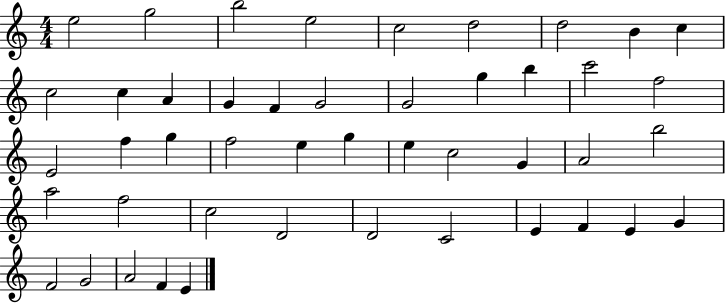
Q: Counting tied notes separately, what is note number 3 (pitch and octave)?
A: B5